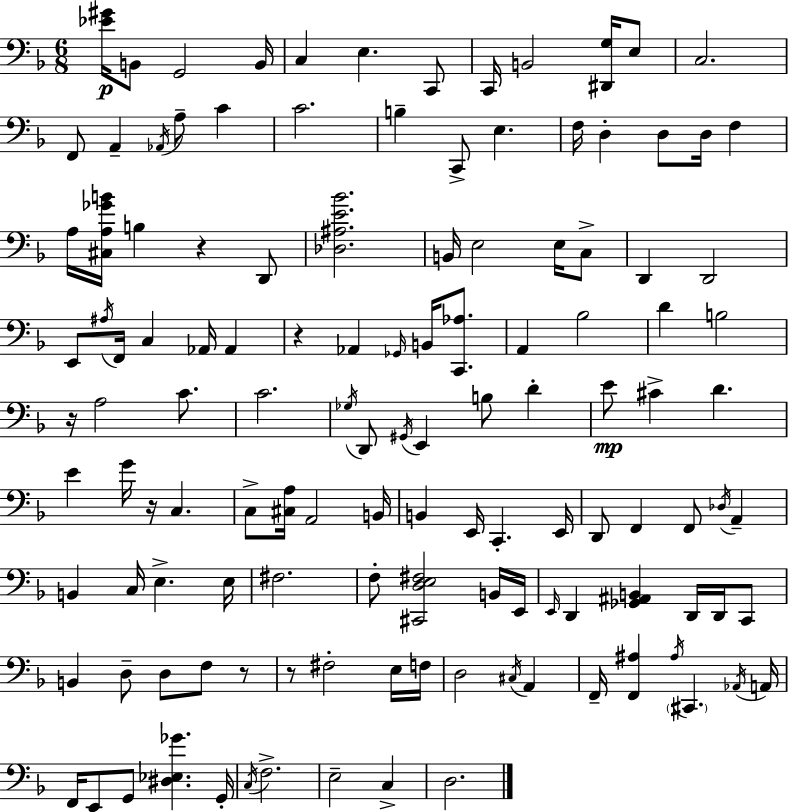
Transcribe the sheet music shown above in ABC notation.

X:1
T:
M:6/8
L:1/8
K:Dm clef=bass
!p![_E^G]/2 =B,, =G,,4 =B,,/2 | C,2 E,3 C,, | C,,/2 =B,,4 [^D,,G,]/2 E, | C,6 |
F,, !tenuto!A,,2 {/_A,,/2} !tenuto!=A, C2 | C6 | !tenuto!=B,2 !accent!C,, E,3 | F,/2 .D,2 D, D,/2 F,2 |
A,/2 [^C,A,_G=B]/2 =B,2 z2 D,, | [_D,^A,EB]6 | =B,,/2 E,4 E,/2 !accent!C, | D,,2 D,,4 |
E,, {/^A,/2} F,,/2 C,2 _A,,/2 _A,,2 | z2 _A,,2 {_G,,/2} =B,,/2 [C,,_A,]3/2 | A,,2 B,4 | D2 =B,4 |
z/2 A,4 C3/2 | C6 | {/_G,/2} D,, {/^G,,/2} E,,2 =B, .D2 | !mp!E !accent!^C2 D3 |
E2 G/2 z/2 C,3 | !accent!C, [^C,A,]/2 A,,4 =B,,/2 | =B,,2 E,,/2 .C,,3 E,,/2 | D,, F,,2 F,, {/_D,/2} !tenuto!A,,2 |
=B,,2 C,/2 !accent!E,3 E,/2 | ^F,6 | .F, [^C,,D,E,^F,]4 =B,,/2 E,,/2 | {E,,/2} D,,2 [_G,,^A,,=B,,]2 D,,/2 D,,/2 C,, |
=B,,2 !tenuto!D, D, F, z | z .^F,4 E,/2 =F,/2 | D,4 {/^C,/2} A,,2 | !tenuto!F,,/2 [F,,^A,]2 {/^A,/2} ^C,,3 {/_A,,/2} =A,,/2 |
F,,/2 E,, G,, [^D,_E,_G]3 .=G,,/2 | {/C,/2} !accent!F,6 | !tenuto!E,4 !accent!C,2 | D,6 |]